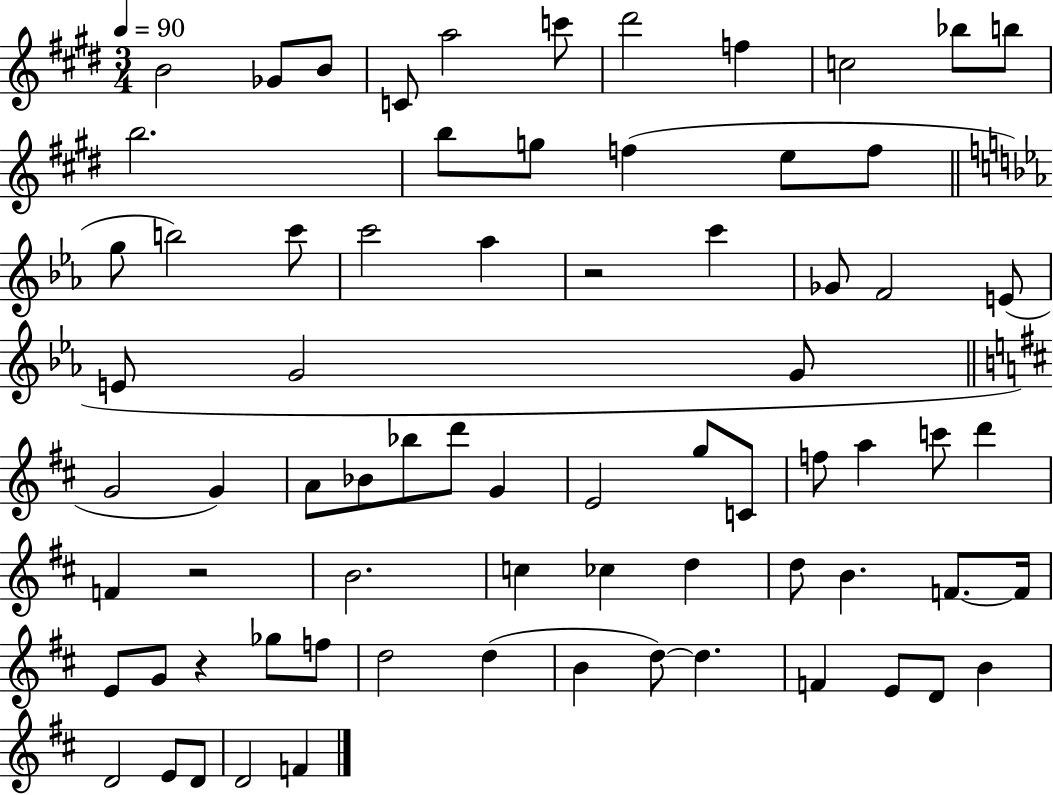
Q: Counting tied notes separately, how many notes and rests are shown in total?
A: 73